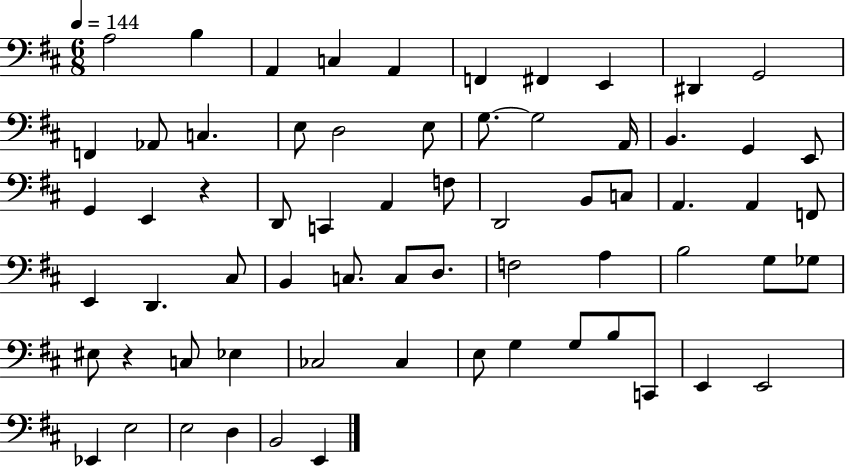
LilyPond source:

{
  \clef bass
  \numericTimeSignature
  \time 6/8
  \key d \major
  \tempo 4 = 144
  a2 b4 | a,4 c4 a,4 | f,4 fis,4 e,4 | dis,4 g,2 | \break f,4 aes,8 c4. | e8 d2 e8 | g8.~ g2 a,16 | b,4. g,4 e,8 | \break g,4 e,4 r4 | d,8 c,4 a,4 f8 | d,2 b,8 c8 | a,4. a,4 f,8 | \break e,4 d,4. cis8 | b,4 c8. c8 d8. | f2 a4 | b2 g8 ges8 | \break eis8 r4 c8 ees4 | ces2 ces4 | e8 g4 g8 b8 c,8 | e,4 e,2 | \break ees,4 e2 | e2 d4 | b,2 e,4 | \bar "|."
}